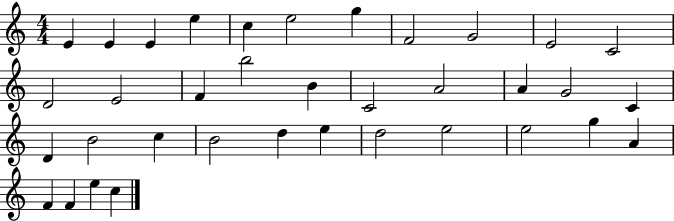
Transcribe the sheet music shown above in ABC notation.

X:1
T:
M:4/4
L:1/8
K:C
E2 E2 E2 e2 | c2 e4 g2 | F4 G4 | E4 C4 |
D4 E4 | F2 b4 B2 | C4 A4 | A2 G4 C2 |
D2 B4 c2 | B4 d2 e2 | d4 e4 | e4 g2 A2 |
F2 F2 e2 c2 |]